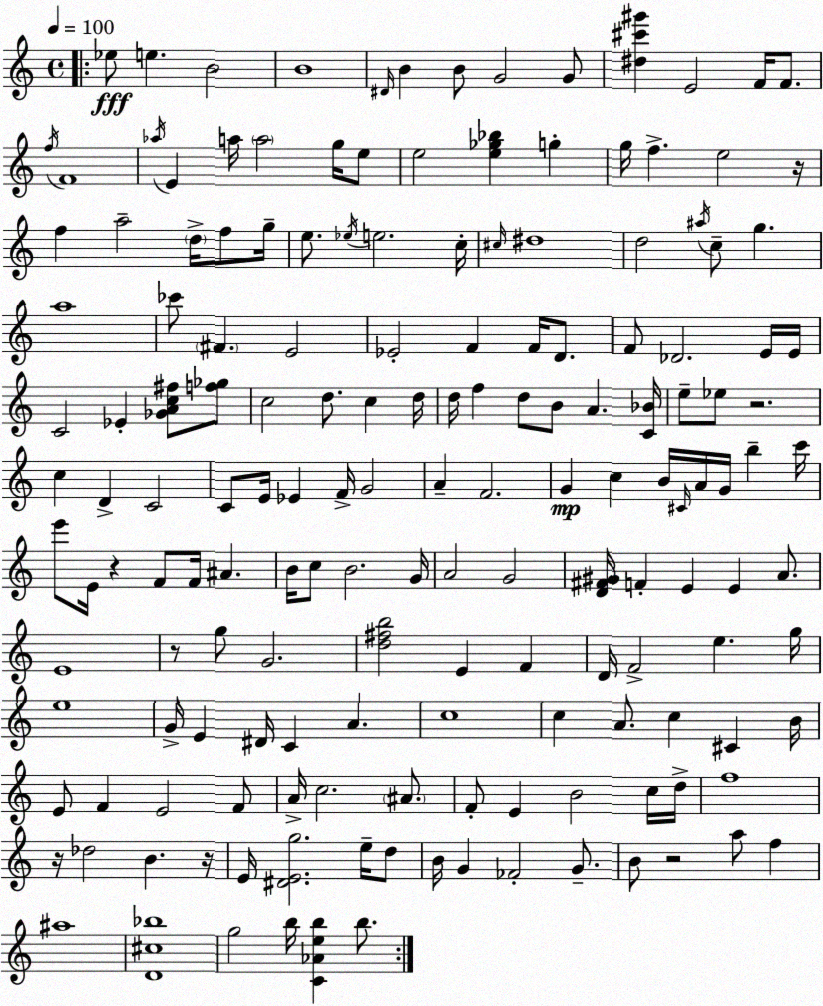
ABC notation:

X:1
T:
M:C
L:1/8
Q:1/4=100
K:C
|: !fff!_e =e3 B4 | B8 | {^D/2} B2 B G4 G | [^d^c'^g']2 E4 F/2 F3/2 |
{/f/2} F8 | {/_a/2} E2 =a/2 =a4 g/2 e | e4 [e_g_b]2 .=g2 | g/2 !accent!f3 e4 z/2 |
f2 !tenuto!a4 !accent!d/2 f !tenuto!g/2 | e3/2 {/_e/2} =e6 .c/2 | {^c/2} ^d8 | d4 {/^a/2} !tenuto!c g3 |
a8 | _c' ^F3 E4 | ._E4 F2 F/2 D3/2 | F _D6 E/2 E/2 |
C4 ._E2 [_GAc^f] [=f_g] | c4 d3/2 c2 d/2 | d/2 f2 d B A3 [C_B]/2 | !tenuto!e _e z6 |
c2 !accent!D2 C4 | C E/2 _E2 !accent!F/2 G4 | !tenuto!A2 F6 | !mp!G2 c2 B/2 {^C/2} A/2 G/2 !tenuto!b2 =c'/2 |
e' E/2 z2 F F/2 ^A3 | B/2 c B6 G/2 | A4 G4 | [D^F^G]/2 .=F2 E2 E2 A3/2 |
E8 | z g G6 | [d^fb]4 E2 =F2 | D/2 !accent!F4 e3 g/2 |
e8 | !accent!G/2 E2 ^D/2 C2 A3 | c8 | c2 A3/2 c2 ^C2 B/2 |
E F2 E4 F | !accent!A/2 c6 ^A3/2 | .F E2 B4 c/2 !accent!d/2 | f8 |
z/2 _d4 B3 z/2 | E/2 [^DEg]6 !tenuto!e/2 =d | B/2 G2 ._F4 !tenuto!G3/2 | B z4 a f2 |
^a8 | [D^c_b]8 | g4 b/2 [C_Aeb]2 b3/2 :|